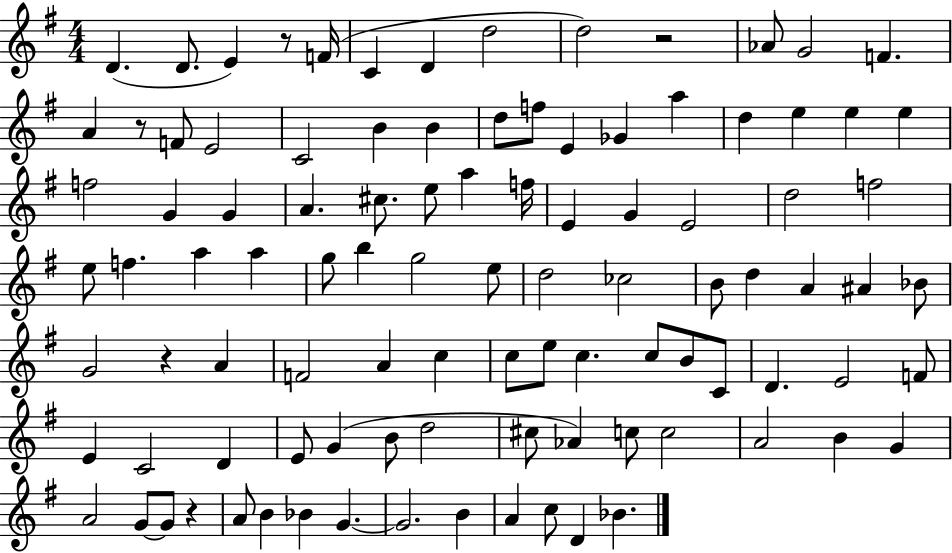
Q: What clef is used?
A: treble